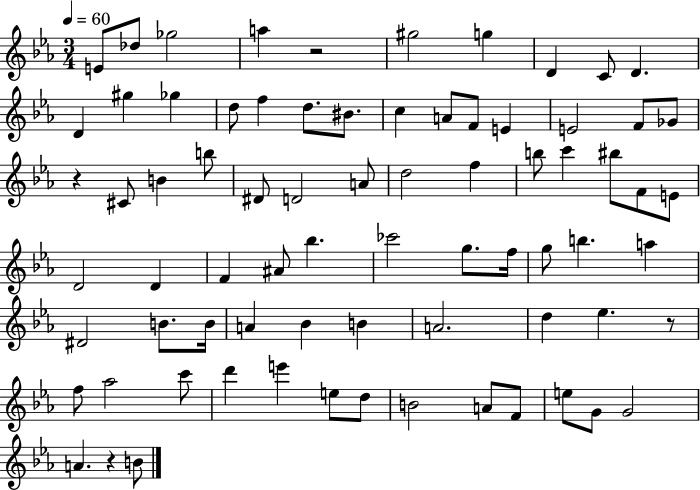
X:1
T:
M:3/4
L:1/8
Q:1/4=60
K:Eb
=E _d _g4 | =a2 z4 | ^g4 =g2 | D2 C D3 |
D2 ^g2 _g2 | d f2 d3/2 ^B3/2 | c2 =A F =E2 | =E4 F _G |
z2 ^C =B2 =b | ^D =D4 =A | d4 f2 | =b c'2 ^b F =E |
D4 D2 | F2 ^A b3 | _c'4 g3/2 f/2 | g =b3 =a2 |
^D4 =B3/2 =B/2 | =A2 B2 =B2 | =A6 | d2 e3 z |
f a4 c' | d'2 =e'2 =e d | =B4 =A F | =e G G4 |
=A3 z2 =B |]